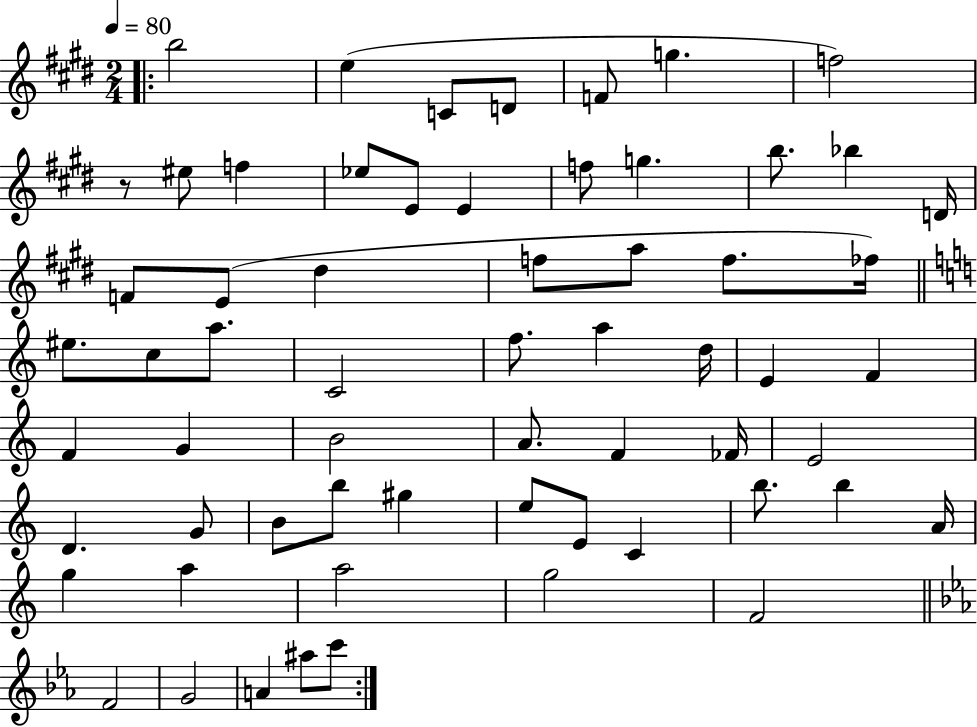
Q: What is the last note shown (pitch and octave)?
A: C6